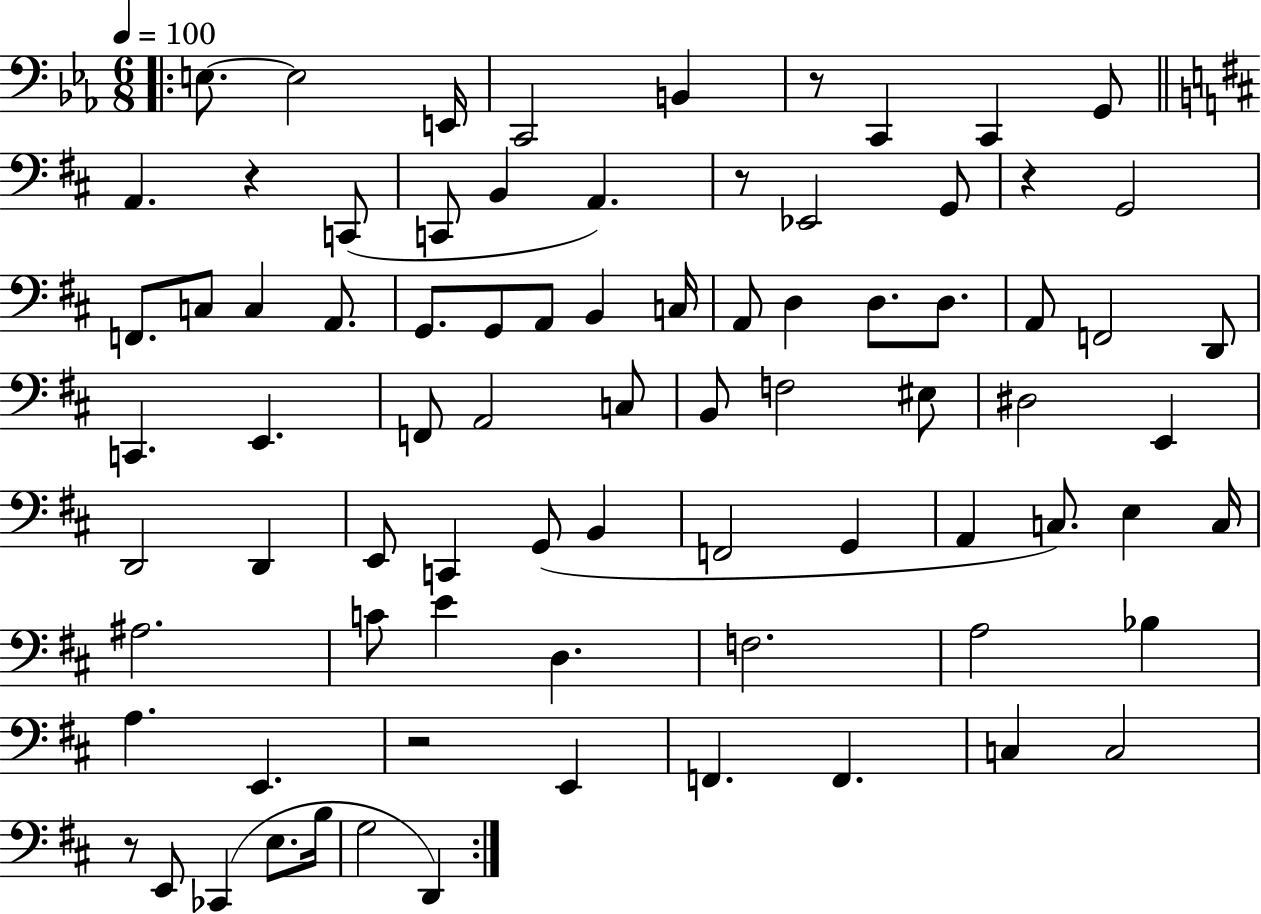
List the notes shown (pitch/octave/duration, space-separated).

E3/e. E3/h E2/s C2/h B2/q R/e C2/q C2/q G2/e A2/q. R/q C2/e C2/e B2/q A2/q. R/e Eb2/h G2/e R/q G2/h F2/e. C3/e C3/q A2/e. G2/e. G2/e A2/e B2/q C3/s A2/e D3/q D3/e. D3/e. A2/e F2/h D2/e C2/q. E2/q. F2/e A2/h C3/e B2/e F3/h E#3/e D#3/h E2/q D2/h D2/q E2/e C2/q G2/e B2/q F2/h G2/q A2/q C3/e. E3/q C3/s A#3/h. C4/e E4/q D3/q. F3/h. A3/h Bb3/q A3/q. E2/q. R/h E2/q F2/q. F2/q. C3/q C3/h R/e E2/e Cb2/q E3/e. B3/s G3/h D2/q